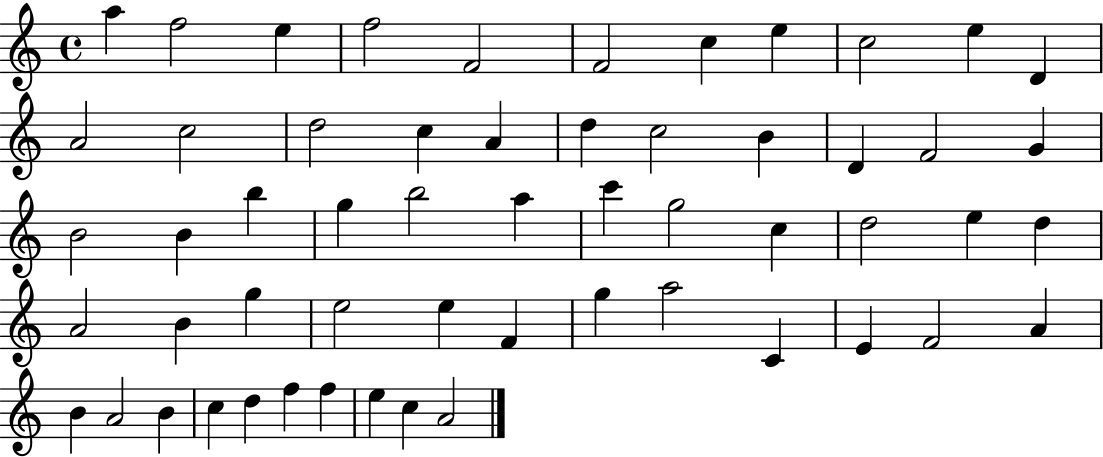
X:1
T:
M:C
L:1/8
K:C
a2 f4 e2 | f4 F4 | F4 c2 e2 | c4 e2 D2 |
A4 c4 | d4 c2 A2 | d2 c4 B2 | D2 F4 G2 |
B4 B2 b2 | g2 b4 a2 | c'2 g4 c2 | d4 e2 d2 |
A4 B2 g2 | e4 e2 F2 | g2 a4 C2 | E2 F4 A2 |
B2 A4 B2 | c2 d2 f2 f2 | e2 c2 A4 |]